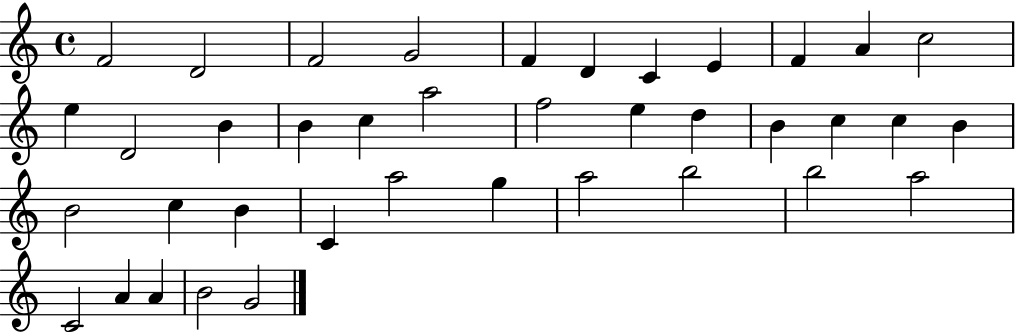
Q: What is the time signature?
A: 4/4